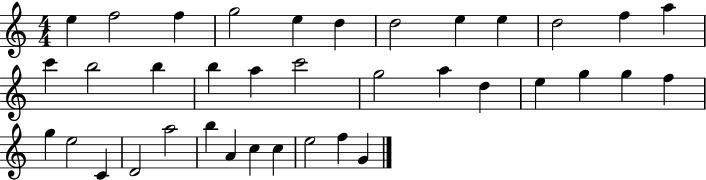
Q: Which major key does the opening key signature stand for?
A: C major